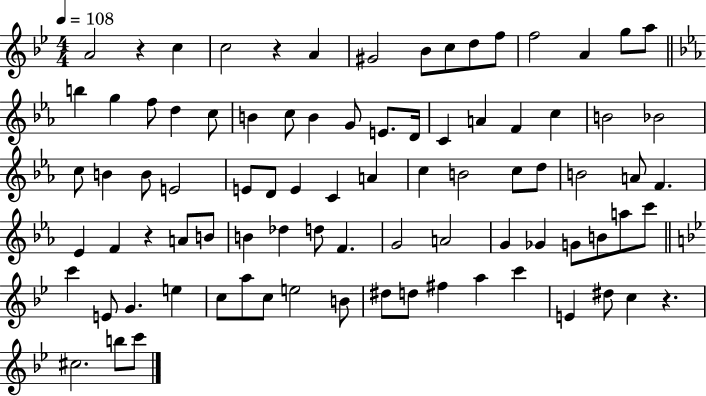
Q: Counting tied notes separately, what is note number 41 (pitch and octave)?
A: B4